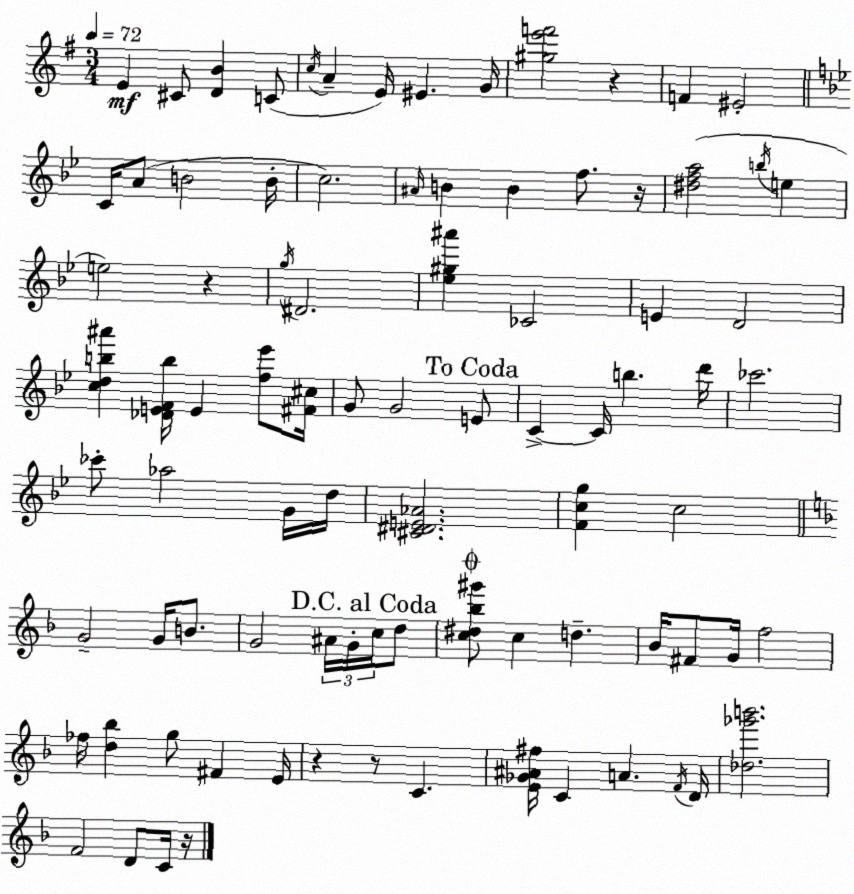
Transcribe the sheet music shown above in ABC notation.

X:1
T:
M:3/4
L:1/8
Q:1/4=72
K:G
!mf!E2 ^C [DB]2 (=C | {/c/2} !tenuto!A2 E/2) ^E3 G/2 | [^ge'=f']4 z2 | =F2 .^E4 ||
K:Bb
C/2 (A =B4 .=B/2 | c6) | {^A/2} =B2 =B2 f3/2 z/2 | ([^dfa]4 {/=b/2} =e2 |
=e4) z2 | {/g/2} ^D6 | [e^g^a']2 _C4 | =E2 D4 |
[cd=b^a']2 [_D=EF=b]/2 =E2 [f_e'] [^F^c]/2 | G G4 =E "^To Coda"| !accent!C2- C/2 =b3 d'/2 | _c'6 |
._c' _a4 G/2 d/2 | [^C^D=E_A]6 | [Fcg]2 c4 ||
K:Dm
!tenuto!G4 G/2 =B3/2 | G4 (3^A/2 .G/2 c/2 d "^D.C. al Coda"| !coda![c^db^g'] c2 !tenuto!=d3 | B/2 ^F G/2 =f4 |
_f/2 [db]2 g ^F2 E/2 | z2 z C3 | [E_G^A^f]/2 C2 =A3 {/=F/2} D/2 | [_d_g'=b']6 |
F4 D C/2 z/2 |]